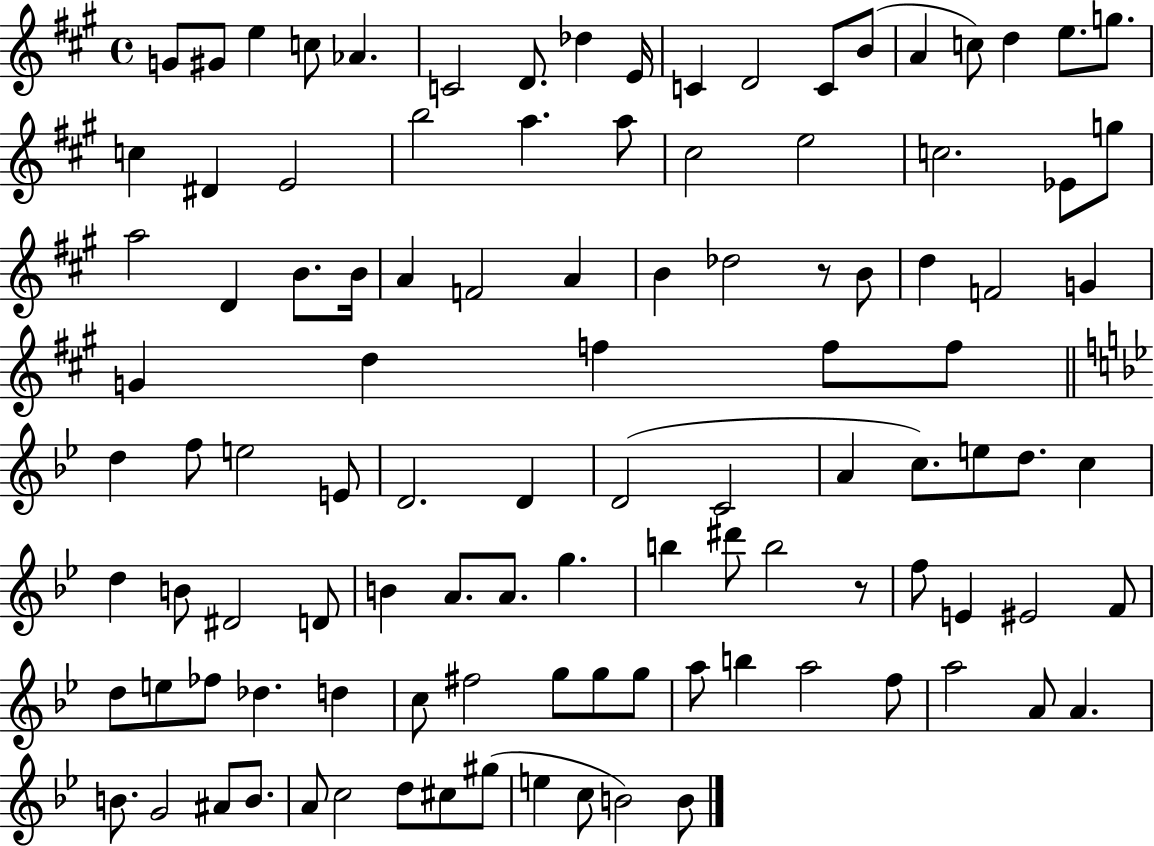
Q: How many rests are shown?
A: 2